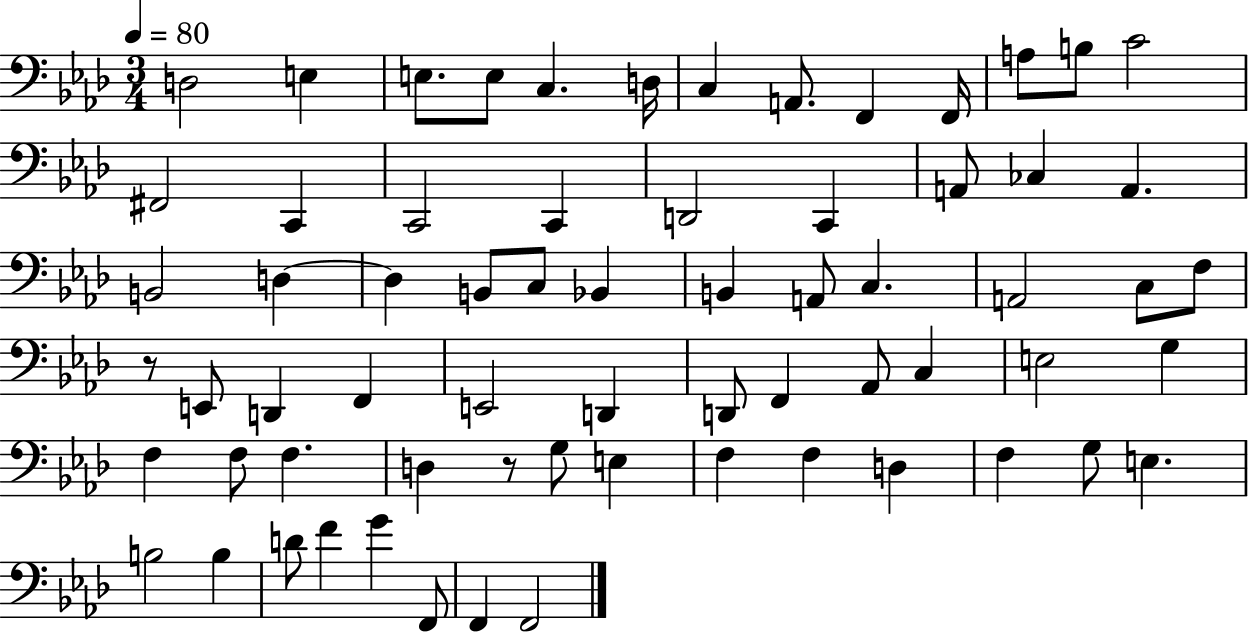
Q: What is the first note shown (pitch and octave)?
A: D3